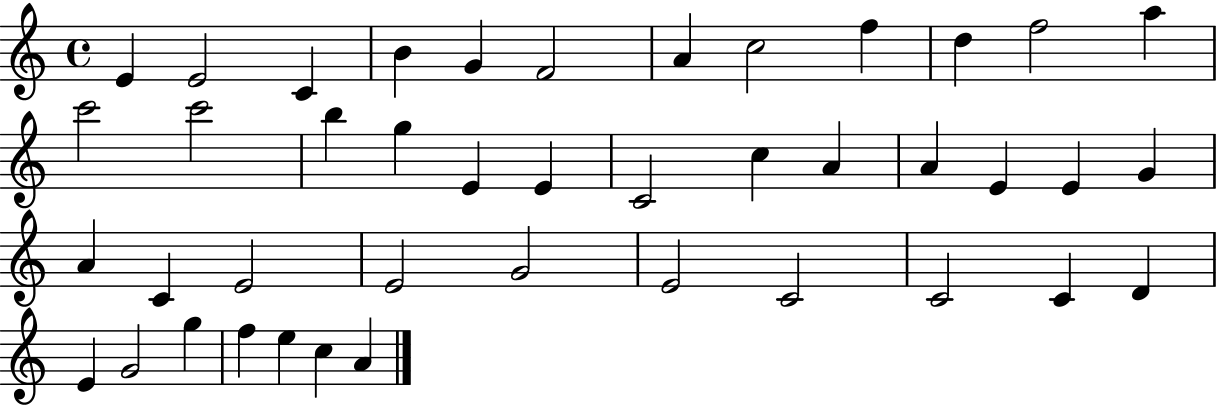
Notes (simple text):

E4/q E4/h C4/q B4/q G4/q F4/h A4/q C5/h F5/q D5/q F5/h A5/q C6/h C6/h B5/q G5/q E4/q E4/q C4/h C5/q A4/q A4/q E4/q E4/q G4/q A4/q C4/q E4/h E4/h G4/h E4/h C4/h C4/h C4/q D4/q E4/q G4/h G5/q F5/q E5/q C5/q A4/q